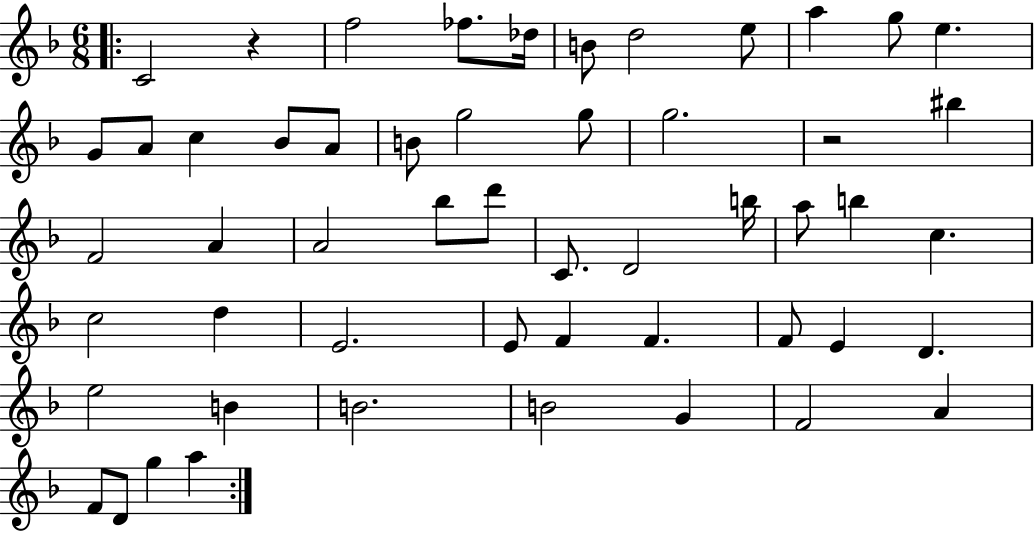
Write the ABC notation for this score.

X:1
T:
M:6/8
L:1/8
K:F
|: C4 z2 | f4 _f3/2 _d/2 | =B d4 e | a2 g e3 |
G A c2 B A | =B g4 g | g6 | z4 ^b2 |
F4 A2 | A4 b d' | C3/2 D4 =b/2 | a =b2 c3 |
c4 d2 | E6 | E F2 F3 | F E2 D3 |
e4 =B2 | =B6 | =B4 G2 | F4 A2 |
F D g2 a2 :|